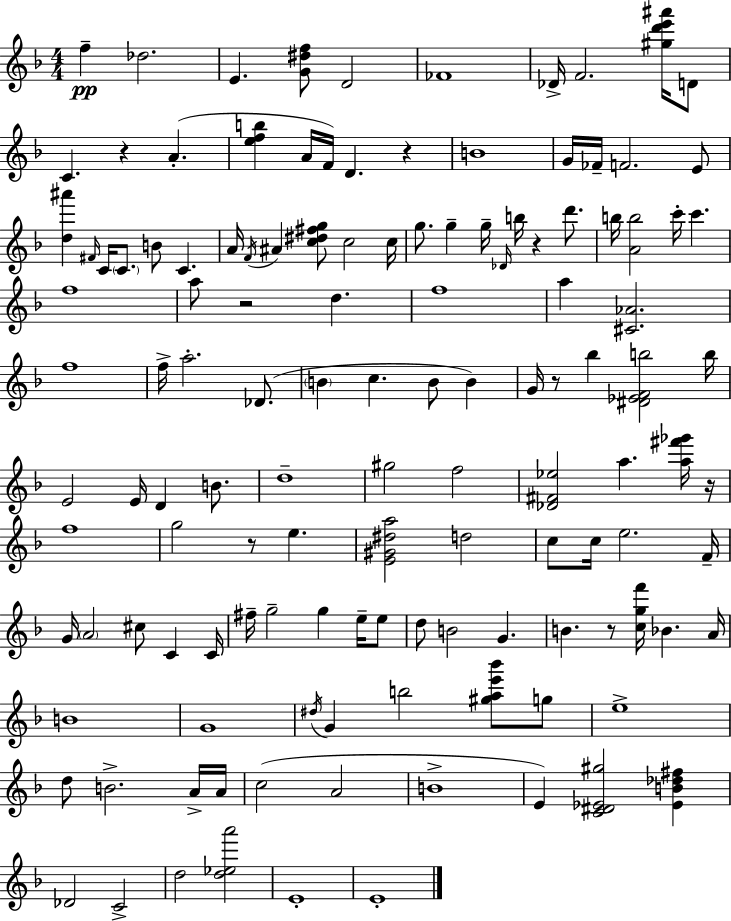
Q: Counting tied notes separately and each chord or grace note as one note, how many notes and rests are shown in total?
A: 129